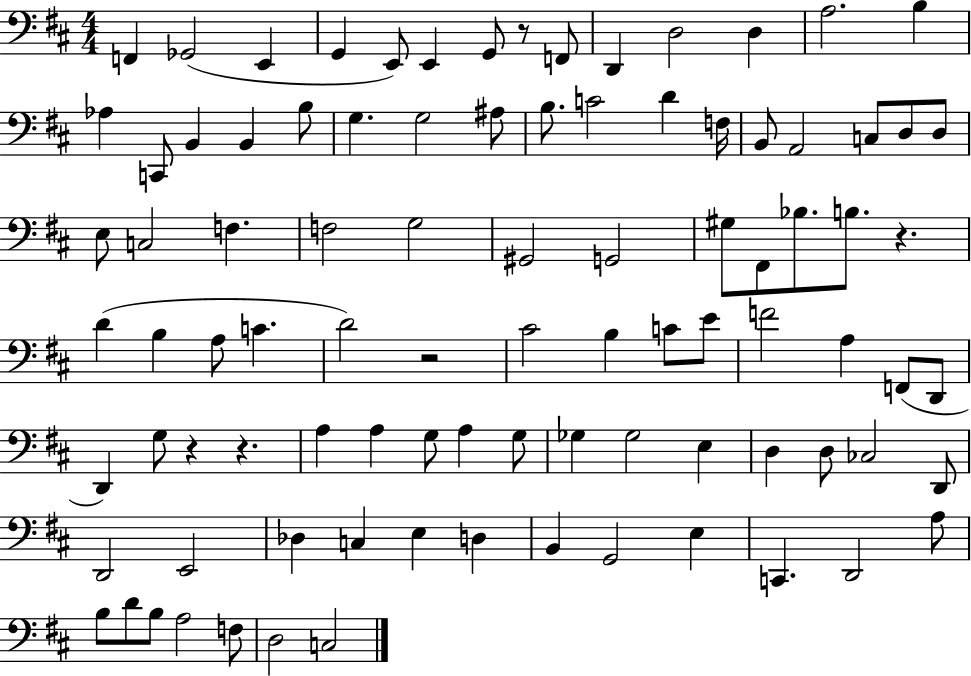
F2/q Gb2/h E2/q G2/q E2/e E2/q G2/e R/e F2/e D2/q D3/h D3/q A3/h. B3/q Ab3/q C2/e B2/q B2/q B3/e G3/q. G3/h A#3/e B3/e. C4/h D4/q F3/s B2/e A2/h C3/e D3/e D3/e E3/e C3/h F3/q. F3/h G3/h G#2/h G2/h G#3/e F#2/e Bb3/e. B3/e. R/q. D4/q B3/q A3/e C4/q. D4/h R/h C#4/h B3/q C4/e E4/e F4/h A3/q F2/e D2/e D2/q G3/e R/q R/q. A3/q A3/q G3/e A3/q G3/e Gb3/q Gb3/h E3/q D3/q D3/e Cb3/h D2/e D2/h E2/h Db3/q C3/q E3/q D3/q B2/q G2/h E3/q C2/q. D2/h A3/e B3/e D4/e B3/e A3/h F3/e D3/h C3/h